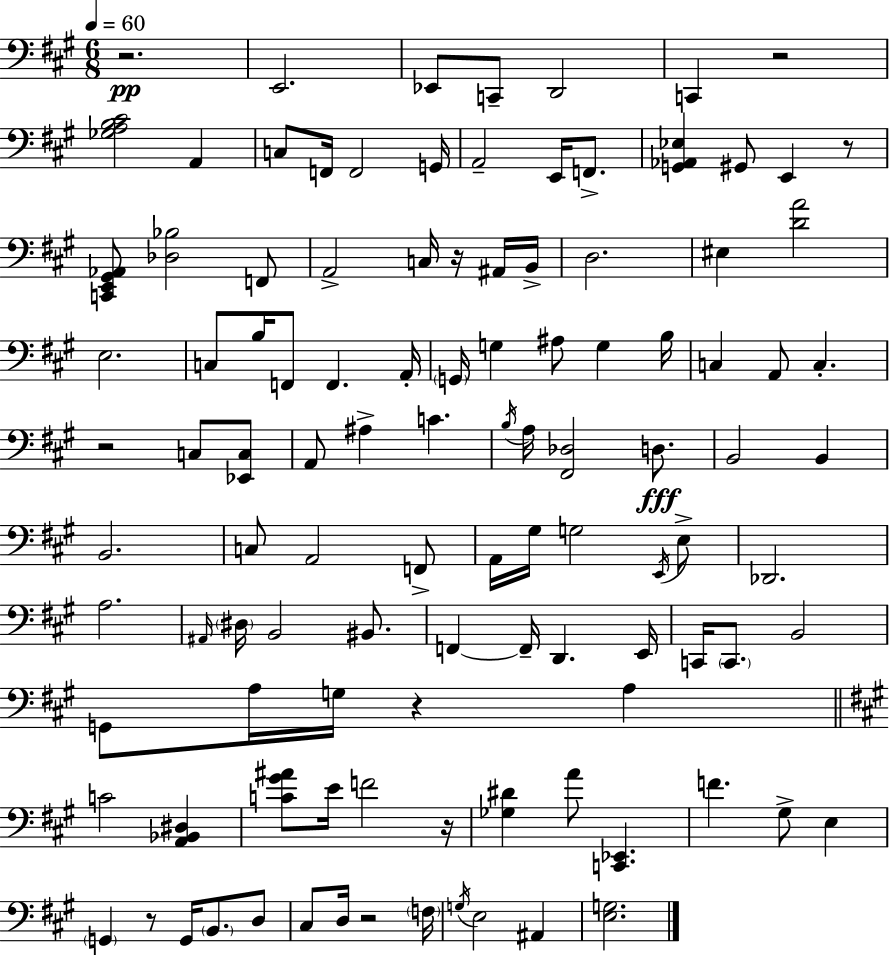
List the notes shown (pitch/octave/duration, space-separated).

R/h. E2/h. Eb2/e C2/e D2/h C2/q R/h [Gb3,A3,B3,C#4]/h A2/q C3/e F2/s F2/h G2/s A2/h E2/s F2/e. [G2,Ab2,Eb3]/q G#2/e E2/q R/e [C2,E2,G#2,Ab2]/e [Db3,Bb3]/h F2/e A2/h C3/s R/s A#2/s B2/s D3/h. E#3/q [D4,A4]/h E3/h. C3/e B3/s F2/e F2/q. A2/s G2/s G3/q A#3/e G3/q B3/s C3/q A2/e C3/q. R/h C3/e [Eb2,C3]/e A2/e A#3/q C4/q. {B3/s} A3/s [F#2,Db3]/h D3/e. B2/h B2/q B2/h. C3/e A2/h F2/e A2/s G#3/s G3/h {E2/s} E3/e Db2/h. A3/h. {A#2/s} D#3/s B2/h B#2/e. F2/q F2/s D2/q. E2/s C2/s C2/e. B2/h G2/e A3/s G3/s R/q A3/q C4/h [A2,Bb2,D#3]/q [C4,G#4,A#4]/e E4/s F4/h R/s [Gb3,D#4]/q A4/e [C2,Eb2]/q. F4/q. G#3/e E3/q G2/q R/e G2/s B2/e. D3/e C#3/e D3/s R/h F3/s {G3/s} E3/h A#2/q [E3,G3]/h.